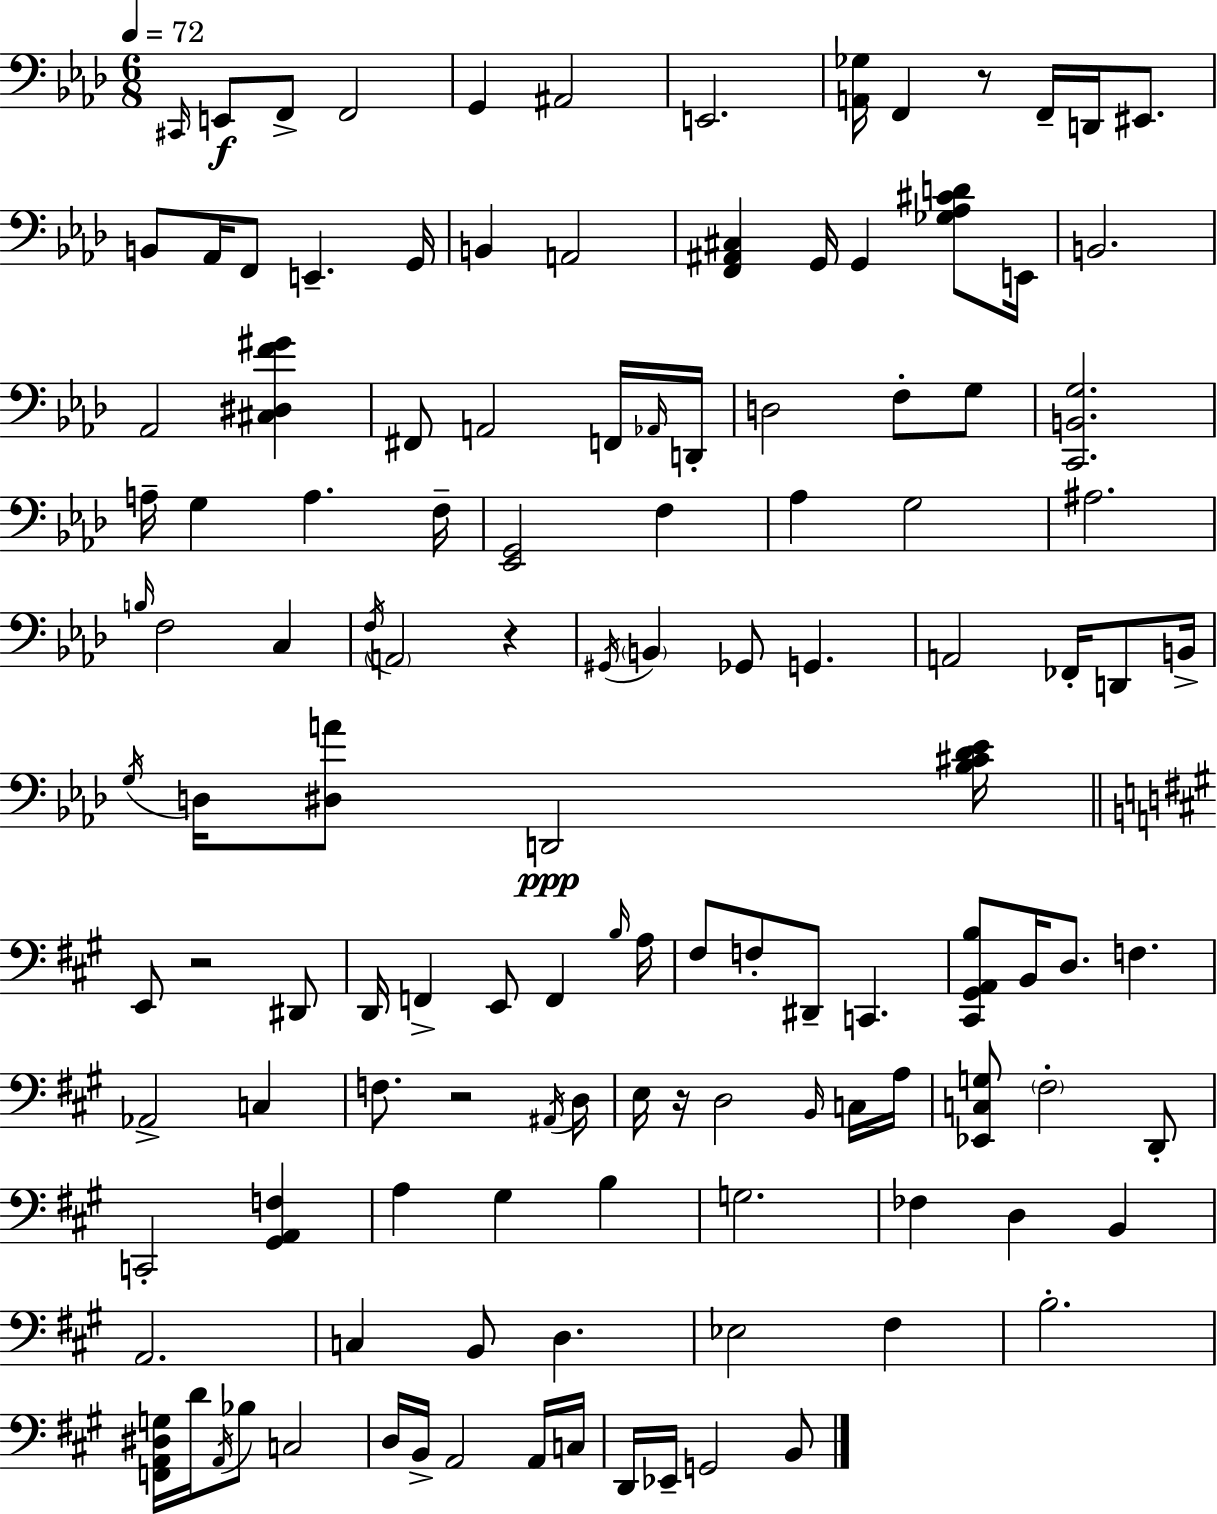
{
  \clef bass
  \numericTimeSignature
  \time 6/8
  \key aes \major
  \tempo 4 = 72
  \grace { cis,16 }\f e,8 f,8-> f,2 | g,4 ais,2 | e,2. | <a, ges>16 f,4 r8 f,16-- d,16 eis,8. | \break b,8 aes,16 f,8 e,4.-- g,16 | b,4 a,2 | <f, ais, cis>4 g,16 g,4 <ges aes cis' d'>8 e,16 | b,2. | \break aes,2 <cis dis f' gis'>4 | fis,8 a,2 f,16 \grace { aes,16 } d,16-. | d2 f8-. g8 | <c, b, g>2. | \break a16-- g4 a4. f16-- | <ees, g,>2 f4 | aes4 g2 | ais2. | \break \grace { b16 } f2 c4 | \acciaccatura { f16 } \parenthesize a,2 r4 | \acciaccatura { gis,16 } \parenthesize b,4 ges,8 g,4. | a,2 fes,16-. d,8 b,16-> | \break \acciaccatura { g16 } d16 <dis a'>8 d,2\ppp <bes cis' des' ees'>16 | \bar "||" \break \key a \major e,8 r2 dis,8 | d,16 f,4-> e,8 f,4 \grace { b16 } a16 | fis8 f8-. dis,8-- c,4. | <cis, gis, a, b>8 b,16 d8. f4. | \break aes,2-> c4 | f8. r2 \acciaccatura { ais,16 } d16 | e16 r16 d2 \grace { b,16 } c16 a16 | <ees, c g>8 \parenthesize fis2-. d,8-. | \break c,2-. <gis, a, f>4 | a4 gis4 b4 | g2. | fes4 d4 b,4 | \break a,2. | c4 b,8 d4. | ees2 fis4 | b2.-. | \break <f, a, dis g>16 d'16 \acciaccatura { a,16 } bes8 c2 | d16 b,16-> a,2 a,16 c16 | d,16 ees,16-- g,2 b,8 | \bar "|."
}